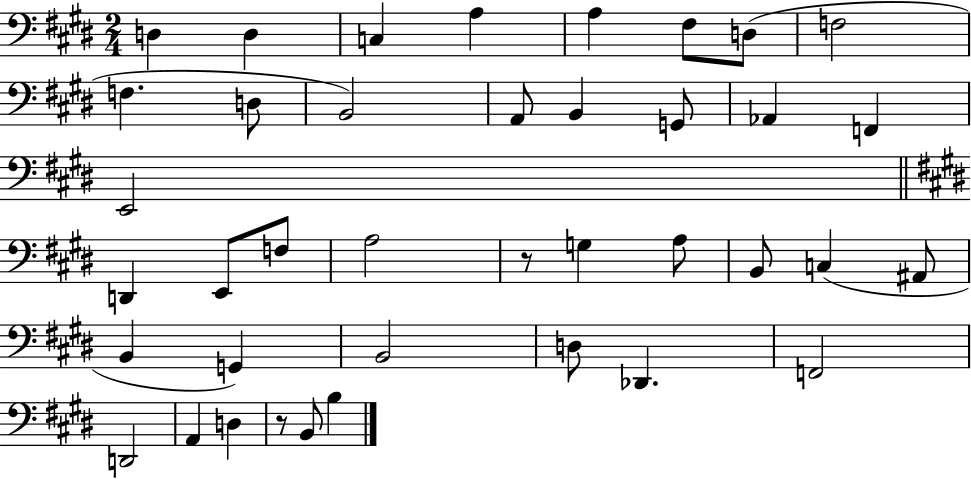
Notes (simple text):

D3/q D3/q C3/q A3/q A3/q F#3/e D3/e F3/h F3/q. D3/e B2/h A2/e B2/q G2/e Ab2/q F2/q E2/h D2/q E2/e F3/e A3/h R/e G3/q A3/e B2/e C3/q A#2/e B2/q G2/q B2/h D3/e Db2/q. F2/h D2/h A2/q D3/q R/e B2/e B3/q